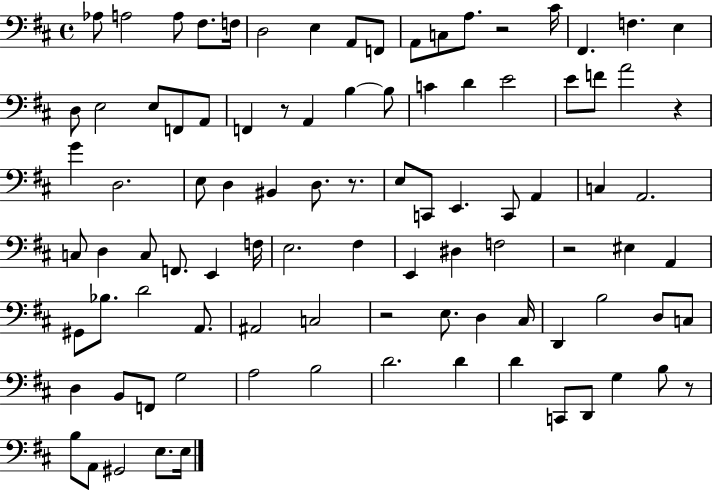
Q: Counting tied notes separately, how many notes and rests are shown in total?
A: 95